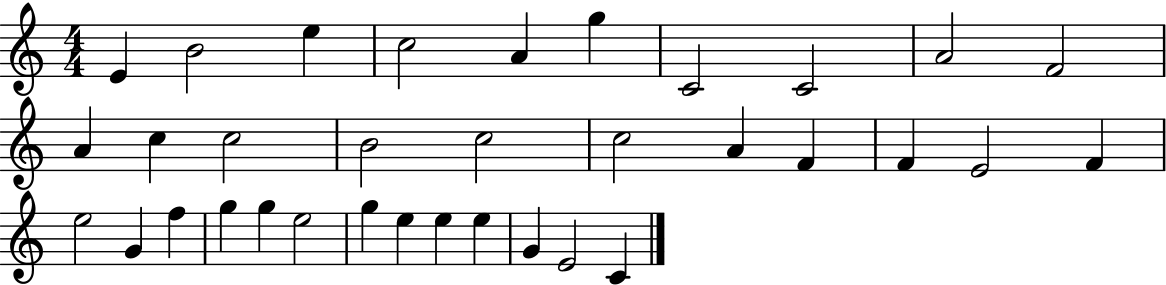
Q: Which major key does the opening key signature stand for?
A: C major